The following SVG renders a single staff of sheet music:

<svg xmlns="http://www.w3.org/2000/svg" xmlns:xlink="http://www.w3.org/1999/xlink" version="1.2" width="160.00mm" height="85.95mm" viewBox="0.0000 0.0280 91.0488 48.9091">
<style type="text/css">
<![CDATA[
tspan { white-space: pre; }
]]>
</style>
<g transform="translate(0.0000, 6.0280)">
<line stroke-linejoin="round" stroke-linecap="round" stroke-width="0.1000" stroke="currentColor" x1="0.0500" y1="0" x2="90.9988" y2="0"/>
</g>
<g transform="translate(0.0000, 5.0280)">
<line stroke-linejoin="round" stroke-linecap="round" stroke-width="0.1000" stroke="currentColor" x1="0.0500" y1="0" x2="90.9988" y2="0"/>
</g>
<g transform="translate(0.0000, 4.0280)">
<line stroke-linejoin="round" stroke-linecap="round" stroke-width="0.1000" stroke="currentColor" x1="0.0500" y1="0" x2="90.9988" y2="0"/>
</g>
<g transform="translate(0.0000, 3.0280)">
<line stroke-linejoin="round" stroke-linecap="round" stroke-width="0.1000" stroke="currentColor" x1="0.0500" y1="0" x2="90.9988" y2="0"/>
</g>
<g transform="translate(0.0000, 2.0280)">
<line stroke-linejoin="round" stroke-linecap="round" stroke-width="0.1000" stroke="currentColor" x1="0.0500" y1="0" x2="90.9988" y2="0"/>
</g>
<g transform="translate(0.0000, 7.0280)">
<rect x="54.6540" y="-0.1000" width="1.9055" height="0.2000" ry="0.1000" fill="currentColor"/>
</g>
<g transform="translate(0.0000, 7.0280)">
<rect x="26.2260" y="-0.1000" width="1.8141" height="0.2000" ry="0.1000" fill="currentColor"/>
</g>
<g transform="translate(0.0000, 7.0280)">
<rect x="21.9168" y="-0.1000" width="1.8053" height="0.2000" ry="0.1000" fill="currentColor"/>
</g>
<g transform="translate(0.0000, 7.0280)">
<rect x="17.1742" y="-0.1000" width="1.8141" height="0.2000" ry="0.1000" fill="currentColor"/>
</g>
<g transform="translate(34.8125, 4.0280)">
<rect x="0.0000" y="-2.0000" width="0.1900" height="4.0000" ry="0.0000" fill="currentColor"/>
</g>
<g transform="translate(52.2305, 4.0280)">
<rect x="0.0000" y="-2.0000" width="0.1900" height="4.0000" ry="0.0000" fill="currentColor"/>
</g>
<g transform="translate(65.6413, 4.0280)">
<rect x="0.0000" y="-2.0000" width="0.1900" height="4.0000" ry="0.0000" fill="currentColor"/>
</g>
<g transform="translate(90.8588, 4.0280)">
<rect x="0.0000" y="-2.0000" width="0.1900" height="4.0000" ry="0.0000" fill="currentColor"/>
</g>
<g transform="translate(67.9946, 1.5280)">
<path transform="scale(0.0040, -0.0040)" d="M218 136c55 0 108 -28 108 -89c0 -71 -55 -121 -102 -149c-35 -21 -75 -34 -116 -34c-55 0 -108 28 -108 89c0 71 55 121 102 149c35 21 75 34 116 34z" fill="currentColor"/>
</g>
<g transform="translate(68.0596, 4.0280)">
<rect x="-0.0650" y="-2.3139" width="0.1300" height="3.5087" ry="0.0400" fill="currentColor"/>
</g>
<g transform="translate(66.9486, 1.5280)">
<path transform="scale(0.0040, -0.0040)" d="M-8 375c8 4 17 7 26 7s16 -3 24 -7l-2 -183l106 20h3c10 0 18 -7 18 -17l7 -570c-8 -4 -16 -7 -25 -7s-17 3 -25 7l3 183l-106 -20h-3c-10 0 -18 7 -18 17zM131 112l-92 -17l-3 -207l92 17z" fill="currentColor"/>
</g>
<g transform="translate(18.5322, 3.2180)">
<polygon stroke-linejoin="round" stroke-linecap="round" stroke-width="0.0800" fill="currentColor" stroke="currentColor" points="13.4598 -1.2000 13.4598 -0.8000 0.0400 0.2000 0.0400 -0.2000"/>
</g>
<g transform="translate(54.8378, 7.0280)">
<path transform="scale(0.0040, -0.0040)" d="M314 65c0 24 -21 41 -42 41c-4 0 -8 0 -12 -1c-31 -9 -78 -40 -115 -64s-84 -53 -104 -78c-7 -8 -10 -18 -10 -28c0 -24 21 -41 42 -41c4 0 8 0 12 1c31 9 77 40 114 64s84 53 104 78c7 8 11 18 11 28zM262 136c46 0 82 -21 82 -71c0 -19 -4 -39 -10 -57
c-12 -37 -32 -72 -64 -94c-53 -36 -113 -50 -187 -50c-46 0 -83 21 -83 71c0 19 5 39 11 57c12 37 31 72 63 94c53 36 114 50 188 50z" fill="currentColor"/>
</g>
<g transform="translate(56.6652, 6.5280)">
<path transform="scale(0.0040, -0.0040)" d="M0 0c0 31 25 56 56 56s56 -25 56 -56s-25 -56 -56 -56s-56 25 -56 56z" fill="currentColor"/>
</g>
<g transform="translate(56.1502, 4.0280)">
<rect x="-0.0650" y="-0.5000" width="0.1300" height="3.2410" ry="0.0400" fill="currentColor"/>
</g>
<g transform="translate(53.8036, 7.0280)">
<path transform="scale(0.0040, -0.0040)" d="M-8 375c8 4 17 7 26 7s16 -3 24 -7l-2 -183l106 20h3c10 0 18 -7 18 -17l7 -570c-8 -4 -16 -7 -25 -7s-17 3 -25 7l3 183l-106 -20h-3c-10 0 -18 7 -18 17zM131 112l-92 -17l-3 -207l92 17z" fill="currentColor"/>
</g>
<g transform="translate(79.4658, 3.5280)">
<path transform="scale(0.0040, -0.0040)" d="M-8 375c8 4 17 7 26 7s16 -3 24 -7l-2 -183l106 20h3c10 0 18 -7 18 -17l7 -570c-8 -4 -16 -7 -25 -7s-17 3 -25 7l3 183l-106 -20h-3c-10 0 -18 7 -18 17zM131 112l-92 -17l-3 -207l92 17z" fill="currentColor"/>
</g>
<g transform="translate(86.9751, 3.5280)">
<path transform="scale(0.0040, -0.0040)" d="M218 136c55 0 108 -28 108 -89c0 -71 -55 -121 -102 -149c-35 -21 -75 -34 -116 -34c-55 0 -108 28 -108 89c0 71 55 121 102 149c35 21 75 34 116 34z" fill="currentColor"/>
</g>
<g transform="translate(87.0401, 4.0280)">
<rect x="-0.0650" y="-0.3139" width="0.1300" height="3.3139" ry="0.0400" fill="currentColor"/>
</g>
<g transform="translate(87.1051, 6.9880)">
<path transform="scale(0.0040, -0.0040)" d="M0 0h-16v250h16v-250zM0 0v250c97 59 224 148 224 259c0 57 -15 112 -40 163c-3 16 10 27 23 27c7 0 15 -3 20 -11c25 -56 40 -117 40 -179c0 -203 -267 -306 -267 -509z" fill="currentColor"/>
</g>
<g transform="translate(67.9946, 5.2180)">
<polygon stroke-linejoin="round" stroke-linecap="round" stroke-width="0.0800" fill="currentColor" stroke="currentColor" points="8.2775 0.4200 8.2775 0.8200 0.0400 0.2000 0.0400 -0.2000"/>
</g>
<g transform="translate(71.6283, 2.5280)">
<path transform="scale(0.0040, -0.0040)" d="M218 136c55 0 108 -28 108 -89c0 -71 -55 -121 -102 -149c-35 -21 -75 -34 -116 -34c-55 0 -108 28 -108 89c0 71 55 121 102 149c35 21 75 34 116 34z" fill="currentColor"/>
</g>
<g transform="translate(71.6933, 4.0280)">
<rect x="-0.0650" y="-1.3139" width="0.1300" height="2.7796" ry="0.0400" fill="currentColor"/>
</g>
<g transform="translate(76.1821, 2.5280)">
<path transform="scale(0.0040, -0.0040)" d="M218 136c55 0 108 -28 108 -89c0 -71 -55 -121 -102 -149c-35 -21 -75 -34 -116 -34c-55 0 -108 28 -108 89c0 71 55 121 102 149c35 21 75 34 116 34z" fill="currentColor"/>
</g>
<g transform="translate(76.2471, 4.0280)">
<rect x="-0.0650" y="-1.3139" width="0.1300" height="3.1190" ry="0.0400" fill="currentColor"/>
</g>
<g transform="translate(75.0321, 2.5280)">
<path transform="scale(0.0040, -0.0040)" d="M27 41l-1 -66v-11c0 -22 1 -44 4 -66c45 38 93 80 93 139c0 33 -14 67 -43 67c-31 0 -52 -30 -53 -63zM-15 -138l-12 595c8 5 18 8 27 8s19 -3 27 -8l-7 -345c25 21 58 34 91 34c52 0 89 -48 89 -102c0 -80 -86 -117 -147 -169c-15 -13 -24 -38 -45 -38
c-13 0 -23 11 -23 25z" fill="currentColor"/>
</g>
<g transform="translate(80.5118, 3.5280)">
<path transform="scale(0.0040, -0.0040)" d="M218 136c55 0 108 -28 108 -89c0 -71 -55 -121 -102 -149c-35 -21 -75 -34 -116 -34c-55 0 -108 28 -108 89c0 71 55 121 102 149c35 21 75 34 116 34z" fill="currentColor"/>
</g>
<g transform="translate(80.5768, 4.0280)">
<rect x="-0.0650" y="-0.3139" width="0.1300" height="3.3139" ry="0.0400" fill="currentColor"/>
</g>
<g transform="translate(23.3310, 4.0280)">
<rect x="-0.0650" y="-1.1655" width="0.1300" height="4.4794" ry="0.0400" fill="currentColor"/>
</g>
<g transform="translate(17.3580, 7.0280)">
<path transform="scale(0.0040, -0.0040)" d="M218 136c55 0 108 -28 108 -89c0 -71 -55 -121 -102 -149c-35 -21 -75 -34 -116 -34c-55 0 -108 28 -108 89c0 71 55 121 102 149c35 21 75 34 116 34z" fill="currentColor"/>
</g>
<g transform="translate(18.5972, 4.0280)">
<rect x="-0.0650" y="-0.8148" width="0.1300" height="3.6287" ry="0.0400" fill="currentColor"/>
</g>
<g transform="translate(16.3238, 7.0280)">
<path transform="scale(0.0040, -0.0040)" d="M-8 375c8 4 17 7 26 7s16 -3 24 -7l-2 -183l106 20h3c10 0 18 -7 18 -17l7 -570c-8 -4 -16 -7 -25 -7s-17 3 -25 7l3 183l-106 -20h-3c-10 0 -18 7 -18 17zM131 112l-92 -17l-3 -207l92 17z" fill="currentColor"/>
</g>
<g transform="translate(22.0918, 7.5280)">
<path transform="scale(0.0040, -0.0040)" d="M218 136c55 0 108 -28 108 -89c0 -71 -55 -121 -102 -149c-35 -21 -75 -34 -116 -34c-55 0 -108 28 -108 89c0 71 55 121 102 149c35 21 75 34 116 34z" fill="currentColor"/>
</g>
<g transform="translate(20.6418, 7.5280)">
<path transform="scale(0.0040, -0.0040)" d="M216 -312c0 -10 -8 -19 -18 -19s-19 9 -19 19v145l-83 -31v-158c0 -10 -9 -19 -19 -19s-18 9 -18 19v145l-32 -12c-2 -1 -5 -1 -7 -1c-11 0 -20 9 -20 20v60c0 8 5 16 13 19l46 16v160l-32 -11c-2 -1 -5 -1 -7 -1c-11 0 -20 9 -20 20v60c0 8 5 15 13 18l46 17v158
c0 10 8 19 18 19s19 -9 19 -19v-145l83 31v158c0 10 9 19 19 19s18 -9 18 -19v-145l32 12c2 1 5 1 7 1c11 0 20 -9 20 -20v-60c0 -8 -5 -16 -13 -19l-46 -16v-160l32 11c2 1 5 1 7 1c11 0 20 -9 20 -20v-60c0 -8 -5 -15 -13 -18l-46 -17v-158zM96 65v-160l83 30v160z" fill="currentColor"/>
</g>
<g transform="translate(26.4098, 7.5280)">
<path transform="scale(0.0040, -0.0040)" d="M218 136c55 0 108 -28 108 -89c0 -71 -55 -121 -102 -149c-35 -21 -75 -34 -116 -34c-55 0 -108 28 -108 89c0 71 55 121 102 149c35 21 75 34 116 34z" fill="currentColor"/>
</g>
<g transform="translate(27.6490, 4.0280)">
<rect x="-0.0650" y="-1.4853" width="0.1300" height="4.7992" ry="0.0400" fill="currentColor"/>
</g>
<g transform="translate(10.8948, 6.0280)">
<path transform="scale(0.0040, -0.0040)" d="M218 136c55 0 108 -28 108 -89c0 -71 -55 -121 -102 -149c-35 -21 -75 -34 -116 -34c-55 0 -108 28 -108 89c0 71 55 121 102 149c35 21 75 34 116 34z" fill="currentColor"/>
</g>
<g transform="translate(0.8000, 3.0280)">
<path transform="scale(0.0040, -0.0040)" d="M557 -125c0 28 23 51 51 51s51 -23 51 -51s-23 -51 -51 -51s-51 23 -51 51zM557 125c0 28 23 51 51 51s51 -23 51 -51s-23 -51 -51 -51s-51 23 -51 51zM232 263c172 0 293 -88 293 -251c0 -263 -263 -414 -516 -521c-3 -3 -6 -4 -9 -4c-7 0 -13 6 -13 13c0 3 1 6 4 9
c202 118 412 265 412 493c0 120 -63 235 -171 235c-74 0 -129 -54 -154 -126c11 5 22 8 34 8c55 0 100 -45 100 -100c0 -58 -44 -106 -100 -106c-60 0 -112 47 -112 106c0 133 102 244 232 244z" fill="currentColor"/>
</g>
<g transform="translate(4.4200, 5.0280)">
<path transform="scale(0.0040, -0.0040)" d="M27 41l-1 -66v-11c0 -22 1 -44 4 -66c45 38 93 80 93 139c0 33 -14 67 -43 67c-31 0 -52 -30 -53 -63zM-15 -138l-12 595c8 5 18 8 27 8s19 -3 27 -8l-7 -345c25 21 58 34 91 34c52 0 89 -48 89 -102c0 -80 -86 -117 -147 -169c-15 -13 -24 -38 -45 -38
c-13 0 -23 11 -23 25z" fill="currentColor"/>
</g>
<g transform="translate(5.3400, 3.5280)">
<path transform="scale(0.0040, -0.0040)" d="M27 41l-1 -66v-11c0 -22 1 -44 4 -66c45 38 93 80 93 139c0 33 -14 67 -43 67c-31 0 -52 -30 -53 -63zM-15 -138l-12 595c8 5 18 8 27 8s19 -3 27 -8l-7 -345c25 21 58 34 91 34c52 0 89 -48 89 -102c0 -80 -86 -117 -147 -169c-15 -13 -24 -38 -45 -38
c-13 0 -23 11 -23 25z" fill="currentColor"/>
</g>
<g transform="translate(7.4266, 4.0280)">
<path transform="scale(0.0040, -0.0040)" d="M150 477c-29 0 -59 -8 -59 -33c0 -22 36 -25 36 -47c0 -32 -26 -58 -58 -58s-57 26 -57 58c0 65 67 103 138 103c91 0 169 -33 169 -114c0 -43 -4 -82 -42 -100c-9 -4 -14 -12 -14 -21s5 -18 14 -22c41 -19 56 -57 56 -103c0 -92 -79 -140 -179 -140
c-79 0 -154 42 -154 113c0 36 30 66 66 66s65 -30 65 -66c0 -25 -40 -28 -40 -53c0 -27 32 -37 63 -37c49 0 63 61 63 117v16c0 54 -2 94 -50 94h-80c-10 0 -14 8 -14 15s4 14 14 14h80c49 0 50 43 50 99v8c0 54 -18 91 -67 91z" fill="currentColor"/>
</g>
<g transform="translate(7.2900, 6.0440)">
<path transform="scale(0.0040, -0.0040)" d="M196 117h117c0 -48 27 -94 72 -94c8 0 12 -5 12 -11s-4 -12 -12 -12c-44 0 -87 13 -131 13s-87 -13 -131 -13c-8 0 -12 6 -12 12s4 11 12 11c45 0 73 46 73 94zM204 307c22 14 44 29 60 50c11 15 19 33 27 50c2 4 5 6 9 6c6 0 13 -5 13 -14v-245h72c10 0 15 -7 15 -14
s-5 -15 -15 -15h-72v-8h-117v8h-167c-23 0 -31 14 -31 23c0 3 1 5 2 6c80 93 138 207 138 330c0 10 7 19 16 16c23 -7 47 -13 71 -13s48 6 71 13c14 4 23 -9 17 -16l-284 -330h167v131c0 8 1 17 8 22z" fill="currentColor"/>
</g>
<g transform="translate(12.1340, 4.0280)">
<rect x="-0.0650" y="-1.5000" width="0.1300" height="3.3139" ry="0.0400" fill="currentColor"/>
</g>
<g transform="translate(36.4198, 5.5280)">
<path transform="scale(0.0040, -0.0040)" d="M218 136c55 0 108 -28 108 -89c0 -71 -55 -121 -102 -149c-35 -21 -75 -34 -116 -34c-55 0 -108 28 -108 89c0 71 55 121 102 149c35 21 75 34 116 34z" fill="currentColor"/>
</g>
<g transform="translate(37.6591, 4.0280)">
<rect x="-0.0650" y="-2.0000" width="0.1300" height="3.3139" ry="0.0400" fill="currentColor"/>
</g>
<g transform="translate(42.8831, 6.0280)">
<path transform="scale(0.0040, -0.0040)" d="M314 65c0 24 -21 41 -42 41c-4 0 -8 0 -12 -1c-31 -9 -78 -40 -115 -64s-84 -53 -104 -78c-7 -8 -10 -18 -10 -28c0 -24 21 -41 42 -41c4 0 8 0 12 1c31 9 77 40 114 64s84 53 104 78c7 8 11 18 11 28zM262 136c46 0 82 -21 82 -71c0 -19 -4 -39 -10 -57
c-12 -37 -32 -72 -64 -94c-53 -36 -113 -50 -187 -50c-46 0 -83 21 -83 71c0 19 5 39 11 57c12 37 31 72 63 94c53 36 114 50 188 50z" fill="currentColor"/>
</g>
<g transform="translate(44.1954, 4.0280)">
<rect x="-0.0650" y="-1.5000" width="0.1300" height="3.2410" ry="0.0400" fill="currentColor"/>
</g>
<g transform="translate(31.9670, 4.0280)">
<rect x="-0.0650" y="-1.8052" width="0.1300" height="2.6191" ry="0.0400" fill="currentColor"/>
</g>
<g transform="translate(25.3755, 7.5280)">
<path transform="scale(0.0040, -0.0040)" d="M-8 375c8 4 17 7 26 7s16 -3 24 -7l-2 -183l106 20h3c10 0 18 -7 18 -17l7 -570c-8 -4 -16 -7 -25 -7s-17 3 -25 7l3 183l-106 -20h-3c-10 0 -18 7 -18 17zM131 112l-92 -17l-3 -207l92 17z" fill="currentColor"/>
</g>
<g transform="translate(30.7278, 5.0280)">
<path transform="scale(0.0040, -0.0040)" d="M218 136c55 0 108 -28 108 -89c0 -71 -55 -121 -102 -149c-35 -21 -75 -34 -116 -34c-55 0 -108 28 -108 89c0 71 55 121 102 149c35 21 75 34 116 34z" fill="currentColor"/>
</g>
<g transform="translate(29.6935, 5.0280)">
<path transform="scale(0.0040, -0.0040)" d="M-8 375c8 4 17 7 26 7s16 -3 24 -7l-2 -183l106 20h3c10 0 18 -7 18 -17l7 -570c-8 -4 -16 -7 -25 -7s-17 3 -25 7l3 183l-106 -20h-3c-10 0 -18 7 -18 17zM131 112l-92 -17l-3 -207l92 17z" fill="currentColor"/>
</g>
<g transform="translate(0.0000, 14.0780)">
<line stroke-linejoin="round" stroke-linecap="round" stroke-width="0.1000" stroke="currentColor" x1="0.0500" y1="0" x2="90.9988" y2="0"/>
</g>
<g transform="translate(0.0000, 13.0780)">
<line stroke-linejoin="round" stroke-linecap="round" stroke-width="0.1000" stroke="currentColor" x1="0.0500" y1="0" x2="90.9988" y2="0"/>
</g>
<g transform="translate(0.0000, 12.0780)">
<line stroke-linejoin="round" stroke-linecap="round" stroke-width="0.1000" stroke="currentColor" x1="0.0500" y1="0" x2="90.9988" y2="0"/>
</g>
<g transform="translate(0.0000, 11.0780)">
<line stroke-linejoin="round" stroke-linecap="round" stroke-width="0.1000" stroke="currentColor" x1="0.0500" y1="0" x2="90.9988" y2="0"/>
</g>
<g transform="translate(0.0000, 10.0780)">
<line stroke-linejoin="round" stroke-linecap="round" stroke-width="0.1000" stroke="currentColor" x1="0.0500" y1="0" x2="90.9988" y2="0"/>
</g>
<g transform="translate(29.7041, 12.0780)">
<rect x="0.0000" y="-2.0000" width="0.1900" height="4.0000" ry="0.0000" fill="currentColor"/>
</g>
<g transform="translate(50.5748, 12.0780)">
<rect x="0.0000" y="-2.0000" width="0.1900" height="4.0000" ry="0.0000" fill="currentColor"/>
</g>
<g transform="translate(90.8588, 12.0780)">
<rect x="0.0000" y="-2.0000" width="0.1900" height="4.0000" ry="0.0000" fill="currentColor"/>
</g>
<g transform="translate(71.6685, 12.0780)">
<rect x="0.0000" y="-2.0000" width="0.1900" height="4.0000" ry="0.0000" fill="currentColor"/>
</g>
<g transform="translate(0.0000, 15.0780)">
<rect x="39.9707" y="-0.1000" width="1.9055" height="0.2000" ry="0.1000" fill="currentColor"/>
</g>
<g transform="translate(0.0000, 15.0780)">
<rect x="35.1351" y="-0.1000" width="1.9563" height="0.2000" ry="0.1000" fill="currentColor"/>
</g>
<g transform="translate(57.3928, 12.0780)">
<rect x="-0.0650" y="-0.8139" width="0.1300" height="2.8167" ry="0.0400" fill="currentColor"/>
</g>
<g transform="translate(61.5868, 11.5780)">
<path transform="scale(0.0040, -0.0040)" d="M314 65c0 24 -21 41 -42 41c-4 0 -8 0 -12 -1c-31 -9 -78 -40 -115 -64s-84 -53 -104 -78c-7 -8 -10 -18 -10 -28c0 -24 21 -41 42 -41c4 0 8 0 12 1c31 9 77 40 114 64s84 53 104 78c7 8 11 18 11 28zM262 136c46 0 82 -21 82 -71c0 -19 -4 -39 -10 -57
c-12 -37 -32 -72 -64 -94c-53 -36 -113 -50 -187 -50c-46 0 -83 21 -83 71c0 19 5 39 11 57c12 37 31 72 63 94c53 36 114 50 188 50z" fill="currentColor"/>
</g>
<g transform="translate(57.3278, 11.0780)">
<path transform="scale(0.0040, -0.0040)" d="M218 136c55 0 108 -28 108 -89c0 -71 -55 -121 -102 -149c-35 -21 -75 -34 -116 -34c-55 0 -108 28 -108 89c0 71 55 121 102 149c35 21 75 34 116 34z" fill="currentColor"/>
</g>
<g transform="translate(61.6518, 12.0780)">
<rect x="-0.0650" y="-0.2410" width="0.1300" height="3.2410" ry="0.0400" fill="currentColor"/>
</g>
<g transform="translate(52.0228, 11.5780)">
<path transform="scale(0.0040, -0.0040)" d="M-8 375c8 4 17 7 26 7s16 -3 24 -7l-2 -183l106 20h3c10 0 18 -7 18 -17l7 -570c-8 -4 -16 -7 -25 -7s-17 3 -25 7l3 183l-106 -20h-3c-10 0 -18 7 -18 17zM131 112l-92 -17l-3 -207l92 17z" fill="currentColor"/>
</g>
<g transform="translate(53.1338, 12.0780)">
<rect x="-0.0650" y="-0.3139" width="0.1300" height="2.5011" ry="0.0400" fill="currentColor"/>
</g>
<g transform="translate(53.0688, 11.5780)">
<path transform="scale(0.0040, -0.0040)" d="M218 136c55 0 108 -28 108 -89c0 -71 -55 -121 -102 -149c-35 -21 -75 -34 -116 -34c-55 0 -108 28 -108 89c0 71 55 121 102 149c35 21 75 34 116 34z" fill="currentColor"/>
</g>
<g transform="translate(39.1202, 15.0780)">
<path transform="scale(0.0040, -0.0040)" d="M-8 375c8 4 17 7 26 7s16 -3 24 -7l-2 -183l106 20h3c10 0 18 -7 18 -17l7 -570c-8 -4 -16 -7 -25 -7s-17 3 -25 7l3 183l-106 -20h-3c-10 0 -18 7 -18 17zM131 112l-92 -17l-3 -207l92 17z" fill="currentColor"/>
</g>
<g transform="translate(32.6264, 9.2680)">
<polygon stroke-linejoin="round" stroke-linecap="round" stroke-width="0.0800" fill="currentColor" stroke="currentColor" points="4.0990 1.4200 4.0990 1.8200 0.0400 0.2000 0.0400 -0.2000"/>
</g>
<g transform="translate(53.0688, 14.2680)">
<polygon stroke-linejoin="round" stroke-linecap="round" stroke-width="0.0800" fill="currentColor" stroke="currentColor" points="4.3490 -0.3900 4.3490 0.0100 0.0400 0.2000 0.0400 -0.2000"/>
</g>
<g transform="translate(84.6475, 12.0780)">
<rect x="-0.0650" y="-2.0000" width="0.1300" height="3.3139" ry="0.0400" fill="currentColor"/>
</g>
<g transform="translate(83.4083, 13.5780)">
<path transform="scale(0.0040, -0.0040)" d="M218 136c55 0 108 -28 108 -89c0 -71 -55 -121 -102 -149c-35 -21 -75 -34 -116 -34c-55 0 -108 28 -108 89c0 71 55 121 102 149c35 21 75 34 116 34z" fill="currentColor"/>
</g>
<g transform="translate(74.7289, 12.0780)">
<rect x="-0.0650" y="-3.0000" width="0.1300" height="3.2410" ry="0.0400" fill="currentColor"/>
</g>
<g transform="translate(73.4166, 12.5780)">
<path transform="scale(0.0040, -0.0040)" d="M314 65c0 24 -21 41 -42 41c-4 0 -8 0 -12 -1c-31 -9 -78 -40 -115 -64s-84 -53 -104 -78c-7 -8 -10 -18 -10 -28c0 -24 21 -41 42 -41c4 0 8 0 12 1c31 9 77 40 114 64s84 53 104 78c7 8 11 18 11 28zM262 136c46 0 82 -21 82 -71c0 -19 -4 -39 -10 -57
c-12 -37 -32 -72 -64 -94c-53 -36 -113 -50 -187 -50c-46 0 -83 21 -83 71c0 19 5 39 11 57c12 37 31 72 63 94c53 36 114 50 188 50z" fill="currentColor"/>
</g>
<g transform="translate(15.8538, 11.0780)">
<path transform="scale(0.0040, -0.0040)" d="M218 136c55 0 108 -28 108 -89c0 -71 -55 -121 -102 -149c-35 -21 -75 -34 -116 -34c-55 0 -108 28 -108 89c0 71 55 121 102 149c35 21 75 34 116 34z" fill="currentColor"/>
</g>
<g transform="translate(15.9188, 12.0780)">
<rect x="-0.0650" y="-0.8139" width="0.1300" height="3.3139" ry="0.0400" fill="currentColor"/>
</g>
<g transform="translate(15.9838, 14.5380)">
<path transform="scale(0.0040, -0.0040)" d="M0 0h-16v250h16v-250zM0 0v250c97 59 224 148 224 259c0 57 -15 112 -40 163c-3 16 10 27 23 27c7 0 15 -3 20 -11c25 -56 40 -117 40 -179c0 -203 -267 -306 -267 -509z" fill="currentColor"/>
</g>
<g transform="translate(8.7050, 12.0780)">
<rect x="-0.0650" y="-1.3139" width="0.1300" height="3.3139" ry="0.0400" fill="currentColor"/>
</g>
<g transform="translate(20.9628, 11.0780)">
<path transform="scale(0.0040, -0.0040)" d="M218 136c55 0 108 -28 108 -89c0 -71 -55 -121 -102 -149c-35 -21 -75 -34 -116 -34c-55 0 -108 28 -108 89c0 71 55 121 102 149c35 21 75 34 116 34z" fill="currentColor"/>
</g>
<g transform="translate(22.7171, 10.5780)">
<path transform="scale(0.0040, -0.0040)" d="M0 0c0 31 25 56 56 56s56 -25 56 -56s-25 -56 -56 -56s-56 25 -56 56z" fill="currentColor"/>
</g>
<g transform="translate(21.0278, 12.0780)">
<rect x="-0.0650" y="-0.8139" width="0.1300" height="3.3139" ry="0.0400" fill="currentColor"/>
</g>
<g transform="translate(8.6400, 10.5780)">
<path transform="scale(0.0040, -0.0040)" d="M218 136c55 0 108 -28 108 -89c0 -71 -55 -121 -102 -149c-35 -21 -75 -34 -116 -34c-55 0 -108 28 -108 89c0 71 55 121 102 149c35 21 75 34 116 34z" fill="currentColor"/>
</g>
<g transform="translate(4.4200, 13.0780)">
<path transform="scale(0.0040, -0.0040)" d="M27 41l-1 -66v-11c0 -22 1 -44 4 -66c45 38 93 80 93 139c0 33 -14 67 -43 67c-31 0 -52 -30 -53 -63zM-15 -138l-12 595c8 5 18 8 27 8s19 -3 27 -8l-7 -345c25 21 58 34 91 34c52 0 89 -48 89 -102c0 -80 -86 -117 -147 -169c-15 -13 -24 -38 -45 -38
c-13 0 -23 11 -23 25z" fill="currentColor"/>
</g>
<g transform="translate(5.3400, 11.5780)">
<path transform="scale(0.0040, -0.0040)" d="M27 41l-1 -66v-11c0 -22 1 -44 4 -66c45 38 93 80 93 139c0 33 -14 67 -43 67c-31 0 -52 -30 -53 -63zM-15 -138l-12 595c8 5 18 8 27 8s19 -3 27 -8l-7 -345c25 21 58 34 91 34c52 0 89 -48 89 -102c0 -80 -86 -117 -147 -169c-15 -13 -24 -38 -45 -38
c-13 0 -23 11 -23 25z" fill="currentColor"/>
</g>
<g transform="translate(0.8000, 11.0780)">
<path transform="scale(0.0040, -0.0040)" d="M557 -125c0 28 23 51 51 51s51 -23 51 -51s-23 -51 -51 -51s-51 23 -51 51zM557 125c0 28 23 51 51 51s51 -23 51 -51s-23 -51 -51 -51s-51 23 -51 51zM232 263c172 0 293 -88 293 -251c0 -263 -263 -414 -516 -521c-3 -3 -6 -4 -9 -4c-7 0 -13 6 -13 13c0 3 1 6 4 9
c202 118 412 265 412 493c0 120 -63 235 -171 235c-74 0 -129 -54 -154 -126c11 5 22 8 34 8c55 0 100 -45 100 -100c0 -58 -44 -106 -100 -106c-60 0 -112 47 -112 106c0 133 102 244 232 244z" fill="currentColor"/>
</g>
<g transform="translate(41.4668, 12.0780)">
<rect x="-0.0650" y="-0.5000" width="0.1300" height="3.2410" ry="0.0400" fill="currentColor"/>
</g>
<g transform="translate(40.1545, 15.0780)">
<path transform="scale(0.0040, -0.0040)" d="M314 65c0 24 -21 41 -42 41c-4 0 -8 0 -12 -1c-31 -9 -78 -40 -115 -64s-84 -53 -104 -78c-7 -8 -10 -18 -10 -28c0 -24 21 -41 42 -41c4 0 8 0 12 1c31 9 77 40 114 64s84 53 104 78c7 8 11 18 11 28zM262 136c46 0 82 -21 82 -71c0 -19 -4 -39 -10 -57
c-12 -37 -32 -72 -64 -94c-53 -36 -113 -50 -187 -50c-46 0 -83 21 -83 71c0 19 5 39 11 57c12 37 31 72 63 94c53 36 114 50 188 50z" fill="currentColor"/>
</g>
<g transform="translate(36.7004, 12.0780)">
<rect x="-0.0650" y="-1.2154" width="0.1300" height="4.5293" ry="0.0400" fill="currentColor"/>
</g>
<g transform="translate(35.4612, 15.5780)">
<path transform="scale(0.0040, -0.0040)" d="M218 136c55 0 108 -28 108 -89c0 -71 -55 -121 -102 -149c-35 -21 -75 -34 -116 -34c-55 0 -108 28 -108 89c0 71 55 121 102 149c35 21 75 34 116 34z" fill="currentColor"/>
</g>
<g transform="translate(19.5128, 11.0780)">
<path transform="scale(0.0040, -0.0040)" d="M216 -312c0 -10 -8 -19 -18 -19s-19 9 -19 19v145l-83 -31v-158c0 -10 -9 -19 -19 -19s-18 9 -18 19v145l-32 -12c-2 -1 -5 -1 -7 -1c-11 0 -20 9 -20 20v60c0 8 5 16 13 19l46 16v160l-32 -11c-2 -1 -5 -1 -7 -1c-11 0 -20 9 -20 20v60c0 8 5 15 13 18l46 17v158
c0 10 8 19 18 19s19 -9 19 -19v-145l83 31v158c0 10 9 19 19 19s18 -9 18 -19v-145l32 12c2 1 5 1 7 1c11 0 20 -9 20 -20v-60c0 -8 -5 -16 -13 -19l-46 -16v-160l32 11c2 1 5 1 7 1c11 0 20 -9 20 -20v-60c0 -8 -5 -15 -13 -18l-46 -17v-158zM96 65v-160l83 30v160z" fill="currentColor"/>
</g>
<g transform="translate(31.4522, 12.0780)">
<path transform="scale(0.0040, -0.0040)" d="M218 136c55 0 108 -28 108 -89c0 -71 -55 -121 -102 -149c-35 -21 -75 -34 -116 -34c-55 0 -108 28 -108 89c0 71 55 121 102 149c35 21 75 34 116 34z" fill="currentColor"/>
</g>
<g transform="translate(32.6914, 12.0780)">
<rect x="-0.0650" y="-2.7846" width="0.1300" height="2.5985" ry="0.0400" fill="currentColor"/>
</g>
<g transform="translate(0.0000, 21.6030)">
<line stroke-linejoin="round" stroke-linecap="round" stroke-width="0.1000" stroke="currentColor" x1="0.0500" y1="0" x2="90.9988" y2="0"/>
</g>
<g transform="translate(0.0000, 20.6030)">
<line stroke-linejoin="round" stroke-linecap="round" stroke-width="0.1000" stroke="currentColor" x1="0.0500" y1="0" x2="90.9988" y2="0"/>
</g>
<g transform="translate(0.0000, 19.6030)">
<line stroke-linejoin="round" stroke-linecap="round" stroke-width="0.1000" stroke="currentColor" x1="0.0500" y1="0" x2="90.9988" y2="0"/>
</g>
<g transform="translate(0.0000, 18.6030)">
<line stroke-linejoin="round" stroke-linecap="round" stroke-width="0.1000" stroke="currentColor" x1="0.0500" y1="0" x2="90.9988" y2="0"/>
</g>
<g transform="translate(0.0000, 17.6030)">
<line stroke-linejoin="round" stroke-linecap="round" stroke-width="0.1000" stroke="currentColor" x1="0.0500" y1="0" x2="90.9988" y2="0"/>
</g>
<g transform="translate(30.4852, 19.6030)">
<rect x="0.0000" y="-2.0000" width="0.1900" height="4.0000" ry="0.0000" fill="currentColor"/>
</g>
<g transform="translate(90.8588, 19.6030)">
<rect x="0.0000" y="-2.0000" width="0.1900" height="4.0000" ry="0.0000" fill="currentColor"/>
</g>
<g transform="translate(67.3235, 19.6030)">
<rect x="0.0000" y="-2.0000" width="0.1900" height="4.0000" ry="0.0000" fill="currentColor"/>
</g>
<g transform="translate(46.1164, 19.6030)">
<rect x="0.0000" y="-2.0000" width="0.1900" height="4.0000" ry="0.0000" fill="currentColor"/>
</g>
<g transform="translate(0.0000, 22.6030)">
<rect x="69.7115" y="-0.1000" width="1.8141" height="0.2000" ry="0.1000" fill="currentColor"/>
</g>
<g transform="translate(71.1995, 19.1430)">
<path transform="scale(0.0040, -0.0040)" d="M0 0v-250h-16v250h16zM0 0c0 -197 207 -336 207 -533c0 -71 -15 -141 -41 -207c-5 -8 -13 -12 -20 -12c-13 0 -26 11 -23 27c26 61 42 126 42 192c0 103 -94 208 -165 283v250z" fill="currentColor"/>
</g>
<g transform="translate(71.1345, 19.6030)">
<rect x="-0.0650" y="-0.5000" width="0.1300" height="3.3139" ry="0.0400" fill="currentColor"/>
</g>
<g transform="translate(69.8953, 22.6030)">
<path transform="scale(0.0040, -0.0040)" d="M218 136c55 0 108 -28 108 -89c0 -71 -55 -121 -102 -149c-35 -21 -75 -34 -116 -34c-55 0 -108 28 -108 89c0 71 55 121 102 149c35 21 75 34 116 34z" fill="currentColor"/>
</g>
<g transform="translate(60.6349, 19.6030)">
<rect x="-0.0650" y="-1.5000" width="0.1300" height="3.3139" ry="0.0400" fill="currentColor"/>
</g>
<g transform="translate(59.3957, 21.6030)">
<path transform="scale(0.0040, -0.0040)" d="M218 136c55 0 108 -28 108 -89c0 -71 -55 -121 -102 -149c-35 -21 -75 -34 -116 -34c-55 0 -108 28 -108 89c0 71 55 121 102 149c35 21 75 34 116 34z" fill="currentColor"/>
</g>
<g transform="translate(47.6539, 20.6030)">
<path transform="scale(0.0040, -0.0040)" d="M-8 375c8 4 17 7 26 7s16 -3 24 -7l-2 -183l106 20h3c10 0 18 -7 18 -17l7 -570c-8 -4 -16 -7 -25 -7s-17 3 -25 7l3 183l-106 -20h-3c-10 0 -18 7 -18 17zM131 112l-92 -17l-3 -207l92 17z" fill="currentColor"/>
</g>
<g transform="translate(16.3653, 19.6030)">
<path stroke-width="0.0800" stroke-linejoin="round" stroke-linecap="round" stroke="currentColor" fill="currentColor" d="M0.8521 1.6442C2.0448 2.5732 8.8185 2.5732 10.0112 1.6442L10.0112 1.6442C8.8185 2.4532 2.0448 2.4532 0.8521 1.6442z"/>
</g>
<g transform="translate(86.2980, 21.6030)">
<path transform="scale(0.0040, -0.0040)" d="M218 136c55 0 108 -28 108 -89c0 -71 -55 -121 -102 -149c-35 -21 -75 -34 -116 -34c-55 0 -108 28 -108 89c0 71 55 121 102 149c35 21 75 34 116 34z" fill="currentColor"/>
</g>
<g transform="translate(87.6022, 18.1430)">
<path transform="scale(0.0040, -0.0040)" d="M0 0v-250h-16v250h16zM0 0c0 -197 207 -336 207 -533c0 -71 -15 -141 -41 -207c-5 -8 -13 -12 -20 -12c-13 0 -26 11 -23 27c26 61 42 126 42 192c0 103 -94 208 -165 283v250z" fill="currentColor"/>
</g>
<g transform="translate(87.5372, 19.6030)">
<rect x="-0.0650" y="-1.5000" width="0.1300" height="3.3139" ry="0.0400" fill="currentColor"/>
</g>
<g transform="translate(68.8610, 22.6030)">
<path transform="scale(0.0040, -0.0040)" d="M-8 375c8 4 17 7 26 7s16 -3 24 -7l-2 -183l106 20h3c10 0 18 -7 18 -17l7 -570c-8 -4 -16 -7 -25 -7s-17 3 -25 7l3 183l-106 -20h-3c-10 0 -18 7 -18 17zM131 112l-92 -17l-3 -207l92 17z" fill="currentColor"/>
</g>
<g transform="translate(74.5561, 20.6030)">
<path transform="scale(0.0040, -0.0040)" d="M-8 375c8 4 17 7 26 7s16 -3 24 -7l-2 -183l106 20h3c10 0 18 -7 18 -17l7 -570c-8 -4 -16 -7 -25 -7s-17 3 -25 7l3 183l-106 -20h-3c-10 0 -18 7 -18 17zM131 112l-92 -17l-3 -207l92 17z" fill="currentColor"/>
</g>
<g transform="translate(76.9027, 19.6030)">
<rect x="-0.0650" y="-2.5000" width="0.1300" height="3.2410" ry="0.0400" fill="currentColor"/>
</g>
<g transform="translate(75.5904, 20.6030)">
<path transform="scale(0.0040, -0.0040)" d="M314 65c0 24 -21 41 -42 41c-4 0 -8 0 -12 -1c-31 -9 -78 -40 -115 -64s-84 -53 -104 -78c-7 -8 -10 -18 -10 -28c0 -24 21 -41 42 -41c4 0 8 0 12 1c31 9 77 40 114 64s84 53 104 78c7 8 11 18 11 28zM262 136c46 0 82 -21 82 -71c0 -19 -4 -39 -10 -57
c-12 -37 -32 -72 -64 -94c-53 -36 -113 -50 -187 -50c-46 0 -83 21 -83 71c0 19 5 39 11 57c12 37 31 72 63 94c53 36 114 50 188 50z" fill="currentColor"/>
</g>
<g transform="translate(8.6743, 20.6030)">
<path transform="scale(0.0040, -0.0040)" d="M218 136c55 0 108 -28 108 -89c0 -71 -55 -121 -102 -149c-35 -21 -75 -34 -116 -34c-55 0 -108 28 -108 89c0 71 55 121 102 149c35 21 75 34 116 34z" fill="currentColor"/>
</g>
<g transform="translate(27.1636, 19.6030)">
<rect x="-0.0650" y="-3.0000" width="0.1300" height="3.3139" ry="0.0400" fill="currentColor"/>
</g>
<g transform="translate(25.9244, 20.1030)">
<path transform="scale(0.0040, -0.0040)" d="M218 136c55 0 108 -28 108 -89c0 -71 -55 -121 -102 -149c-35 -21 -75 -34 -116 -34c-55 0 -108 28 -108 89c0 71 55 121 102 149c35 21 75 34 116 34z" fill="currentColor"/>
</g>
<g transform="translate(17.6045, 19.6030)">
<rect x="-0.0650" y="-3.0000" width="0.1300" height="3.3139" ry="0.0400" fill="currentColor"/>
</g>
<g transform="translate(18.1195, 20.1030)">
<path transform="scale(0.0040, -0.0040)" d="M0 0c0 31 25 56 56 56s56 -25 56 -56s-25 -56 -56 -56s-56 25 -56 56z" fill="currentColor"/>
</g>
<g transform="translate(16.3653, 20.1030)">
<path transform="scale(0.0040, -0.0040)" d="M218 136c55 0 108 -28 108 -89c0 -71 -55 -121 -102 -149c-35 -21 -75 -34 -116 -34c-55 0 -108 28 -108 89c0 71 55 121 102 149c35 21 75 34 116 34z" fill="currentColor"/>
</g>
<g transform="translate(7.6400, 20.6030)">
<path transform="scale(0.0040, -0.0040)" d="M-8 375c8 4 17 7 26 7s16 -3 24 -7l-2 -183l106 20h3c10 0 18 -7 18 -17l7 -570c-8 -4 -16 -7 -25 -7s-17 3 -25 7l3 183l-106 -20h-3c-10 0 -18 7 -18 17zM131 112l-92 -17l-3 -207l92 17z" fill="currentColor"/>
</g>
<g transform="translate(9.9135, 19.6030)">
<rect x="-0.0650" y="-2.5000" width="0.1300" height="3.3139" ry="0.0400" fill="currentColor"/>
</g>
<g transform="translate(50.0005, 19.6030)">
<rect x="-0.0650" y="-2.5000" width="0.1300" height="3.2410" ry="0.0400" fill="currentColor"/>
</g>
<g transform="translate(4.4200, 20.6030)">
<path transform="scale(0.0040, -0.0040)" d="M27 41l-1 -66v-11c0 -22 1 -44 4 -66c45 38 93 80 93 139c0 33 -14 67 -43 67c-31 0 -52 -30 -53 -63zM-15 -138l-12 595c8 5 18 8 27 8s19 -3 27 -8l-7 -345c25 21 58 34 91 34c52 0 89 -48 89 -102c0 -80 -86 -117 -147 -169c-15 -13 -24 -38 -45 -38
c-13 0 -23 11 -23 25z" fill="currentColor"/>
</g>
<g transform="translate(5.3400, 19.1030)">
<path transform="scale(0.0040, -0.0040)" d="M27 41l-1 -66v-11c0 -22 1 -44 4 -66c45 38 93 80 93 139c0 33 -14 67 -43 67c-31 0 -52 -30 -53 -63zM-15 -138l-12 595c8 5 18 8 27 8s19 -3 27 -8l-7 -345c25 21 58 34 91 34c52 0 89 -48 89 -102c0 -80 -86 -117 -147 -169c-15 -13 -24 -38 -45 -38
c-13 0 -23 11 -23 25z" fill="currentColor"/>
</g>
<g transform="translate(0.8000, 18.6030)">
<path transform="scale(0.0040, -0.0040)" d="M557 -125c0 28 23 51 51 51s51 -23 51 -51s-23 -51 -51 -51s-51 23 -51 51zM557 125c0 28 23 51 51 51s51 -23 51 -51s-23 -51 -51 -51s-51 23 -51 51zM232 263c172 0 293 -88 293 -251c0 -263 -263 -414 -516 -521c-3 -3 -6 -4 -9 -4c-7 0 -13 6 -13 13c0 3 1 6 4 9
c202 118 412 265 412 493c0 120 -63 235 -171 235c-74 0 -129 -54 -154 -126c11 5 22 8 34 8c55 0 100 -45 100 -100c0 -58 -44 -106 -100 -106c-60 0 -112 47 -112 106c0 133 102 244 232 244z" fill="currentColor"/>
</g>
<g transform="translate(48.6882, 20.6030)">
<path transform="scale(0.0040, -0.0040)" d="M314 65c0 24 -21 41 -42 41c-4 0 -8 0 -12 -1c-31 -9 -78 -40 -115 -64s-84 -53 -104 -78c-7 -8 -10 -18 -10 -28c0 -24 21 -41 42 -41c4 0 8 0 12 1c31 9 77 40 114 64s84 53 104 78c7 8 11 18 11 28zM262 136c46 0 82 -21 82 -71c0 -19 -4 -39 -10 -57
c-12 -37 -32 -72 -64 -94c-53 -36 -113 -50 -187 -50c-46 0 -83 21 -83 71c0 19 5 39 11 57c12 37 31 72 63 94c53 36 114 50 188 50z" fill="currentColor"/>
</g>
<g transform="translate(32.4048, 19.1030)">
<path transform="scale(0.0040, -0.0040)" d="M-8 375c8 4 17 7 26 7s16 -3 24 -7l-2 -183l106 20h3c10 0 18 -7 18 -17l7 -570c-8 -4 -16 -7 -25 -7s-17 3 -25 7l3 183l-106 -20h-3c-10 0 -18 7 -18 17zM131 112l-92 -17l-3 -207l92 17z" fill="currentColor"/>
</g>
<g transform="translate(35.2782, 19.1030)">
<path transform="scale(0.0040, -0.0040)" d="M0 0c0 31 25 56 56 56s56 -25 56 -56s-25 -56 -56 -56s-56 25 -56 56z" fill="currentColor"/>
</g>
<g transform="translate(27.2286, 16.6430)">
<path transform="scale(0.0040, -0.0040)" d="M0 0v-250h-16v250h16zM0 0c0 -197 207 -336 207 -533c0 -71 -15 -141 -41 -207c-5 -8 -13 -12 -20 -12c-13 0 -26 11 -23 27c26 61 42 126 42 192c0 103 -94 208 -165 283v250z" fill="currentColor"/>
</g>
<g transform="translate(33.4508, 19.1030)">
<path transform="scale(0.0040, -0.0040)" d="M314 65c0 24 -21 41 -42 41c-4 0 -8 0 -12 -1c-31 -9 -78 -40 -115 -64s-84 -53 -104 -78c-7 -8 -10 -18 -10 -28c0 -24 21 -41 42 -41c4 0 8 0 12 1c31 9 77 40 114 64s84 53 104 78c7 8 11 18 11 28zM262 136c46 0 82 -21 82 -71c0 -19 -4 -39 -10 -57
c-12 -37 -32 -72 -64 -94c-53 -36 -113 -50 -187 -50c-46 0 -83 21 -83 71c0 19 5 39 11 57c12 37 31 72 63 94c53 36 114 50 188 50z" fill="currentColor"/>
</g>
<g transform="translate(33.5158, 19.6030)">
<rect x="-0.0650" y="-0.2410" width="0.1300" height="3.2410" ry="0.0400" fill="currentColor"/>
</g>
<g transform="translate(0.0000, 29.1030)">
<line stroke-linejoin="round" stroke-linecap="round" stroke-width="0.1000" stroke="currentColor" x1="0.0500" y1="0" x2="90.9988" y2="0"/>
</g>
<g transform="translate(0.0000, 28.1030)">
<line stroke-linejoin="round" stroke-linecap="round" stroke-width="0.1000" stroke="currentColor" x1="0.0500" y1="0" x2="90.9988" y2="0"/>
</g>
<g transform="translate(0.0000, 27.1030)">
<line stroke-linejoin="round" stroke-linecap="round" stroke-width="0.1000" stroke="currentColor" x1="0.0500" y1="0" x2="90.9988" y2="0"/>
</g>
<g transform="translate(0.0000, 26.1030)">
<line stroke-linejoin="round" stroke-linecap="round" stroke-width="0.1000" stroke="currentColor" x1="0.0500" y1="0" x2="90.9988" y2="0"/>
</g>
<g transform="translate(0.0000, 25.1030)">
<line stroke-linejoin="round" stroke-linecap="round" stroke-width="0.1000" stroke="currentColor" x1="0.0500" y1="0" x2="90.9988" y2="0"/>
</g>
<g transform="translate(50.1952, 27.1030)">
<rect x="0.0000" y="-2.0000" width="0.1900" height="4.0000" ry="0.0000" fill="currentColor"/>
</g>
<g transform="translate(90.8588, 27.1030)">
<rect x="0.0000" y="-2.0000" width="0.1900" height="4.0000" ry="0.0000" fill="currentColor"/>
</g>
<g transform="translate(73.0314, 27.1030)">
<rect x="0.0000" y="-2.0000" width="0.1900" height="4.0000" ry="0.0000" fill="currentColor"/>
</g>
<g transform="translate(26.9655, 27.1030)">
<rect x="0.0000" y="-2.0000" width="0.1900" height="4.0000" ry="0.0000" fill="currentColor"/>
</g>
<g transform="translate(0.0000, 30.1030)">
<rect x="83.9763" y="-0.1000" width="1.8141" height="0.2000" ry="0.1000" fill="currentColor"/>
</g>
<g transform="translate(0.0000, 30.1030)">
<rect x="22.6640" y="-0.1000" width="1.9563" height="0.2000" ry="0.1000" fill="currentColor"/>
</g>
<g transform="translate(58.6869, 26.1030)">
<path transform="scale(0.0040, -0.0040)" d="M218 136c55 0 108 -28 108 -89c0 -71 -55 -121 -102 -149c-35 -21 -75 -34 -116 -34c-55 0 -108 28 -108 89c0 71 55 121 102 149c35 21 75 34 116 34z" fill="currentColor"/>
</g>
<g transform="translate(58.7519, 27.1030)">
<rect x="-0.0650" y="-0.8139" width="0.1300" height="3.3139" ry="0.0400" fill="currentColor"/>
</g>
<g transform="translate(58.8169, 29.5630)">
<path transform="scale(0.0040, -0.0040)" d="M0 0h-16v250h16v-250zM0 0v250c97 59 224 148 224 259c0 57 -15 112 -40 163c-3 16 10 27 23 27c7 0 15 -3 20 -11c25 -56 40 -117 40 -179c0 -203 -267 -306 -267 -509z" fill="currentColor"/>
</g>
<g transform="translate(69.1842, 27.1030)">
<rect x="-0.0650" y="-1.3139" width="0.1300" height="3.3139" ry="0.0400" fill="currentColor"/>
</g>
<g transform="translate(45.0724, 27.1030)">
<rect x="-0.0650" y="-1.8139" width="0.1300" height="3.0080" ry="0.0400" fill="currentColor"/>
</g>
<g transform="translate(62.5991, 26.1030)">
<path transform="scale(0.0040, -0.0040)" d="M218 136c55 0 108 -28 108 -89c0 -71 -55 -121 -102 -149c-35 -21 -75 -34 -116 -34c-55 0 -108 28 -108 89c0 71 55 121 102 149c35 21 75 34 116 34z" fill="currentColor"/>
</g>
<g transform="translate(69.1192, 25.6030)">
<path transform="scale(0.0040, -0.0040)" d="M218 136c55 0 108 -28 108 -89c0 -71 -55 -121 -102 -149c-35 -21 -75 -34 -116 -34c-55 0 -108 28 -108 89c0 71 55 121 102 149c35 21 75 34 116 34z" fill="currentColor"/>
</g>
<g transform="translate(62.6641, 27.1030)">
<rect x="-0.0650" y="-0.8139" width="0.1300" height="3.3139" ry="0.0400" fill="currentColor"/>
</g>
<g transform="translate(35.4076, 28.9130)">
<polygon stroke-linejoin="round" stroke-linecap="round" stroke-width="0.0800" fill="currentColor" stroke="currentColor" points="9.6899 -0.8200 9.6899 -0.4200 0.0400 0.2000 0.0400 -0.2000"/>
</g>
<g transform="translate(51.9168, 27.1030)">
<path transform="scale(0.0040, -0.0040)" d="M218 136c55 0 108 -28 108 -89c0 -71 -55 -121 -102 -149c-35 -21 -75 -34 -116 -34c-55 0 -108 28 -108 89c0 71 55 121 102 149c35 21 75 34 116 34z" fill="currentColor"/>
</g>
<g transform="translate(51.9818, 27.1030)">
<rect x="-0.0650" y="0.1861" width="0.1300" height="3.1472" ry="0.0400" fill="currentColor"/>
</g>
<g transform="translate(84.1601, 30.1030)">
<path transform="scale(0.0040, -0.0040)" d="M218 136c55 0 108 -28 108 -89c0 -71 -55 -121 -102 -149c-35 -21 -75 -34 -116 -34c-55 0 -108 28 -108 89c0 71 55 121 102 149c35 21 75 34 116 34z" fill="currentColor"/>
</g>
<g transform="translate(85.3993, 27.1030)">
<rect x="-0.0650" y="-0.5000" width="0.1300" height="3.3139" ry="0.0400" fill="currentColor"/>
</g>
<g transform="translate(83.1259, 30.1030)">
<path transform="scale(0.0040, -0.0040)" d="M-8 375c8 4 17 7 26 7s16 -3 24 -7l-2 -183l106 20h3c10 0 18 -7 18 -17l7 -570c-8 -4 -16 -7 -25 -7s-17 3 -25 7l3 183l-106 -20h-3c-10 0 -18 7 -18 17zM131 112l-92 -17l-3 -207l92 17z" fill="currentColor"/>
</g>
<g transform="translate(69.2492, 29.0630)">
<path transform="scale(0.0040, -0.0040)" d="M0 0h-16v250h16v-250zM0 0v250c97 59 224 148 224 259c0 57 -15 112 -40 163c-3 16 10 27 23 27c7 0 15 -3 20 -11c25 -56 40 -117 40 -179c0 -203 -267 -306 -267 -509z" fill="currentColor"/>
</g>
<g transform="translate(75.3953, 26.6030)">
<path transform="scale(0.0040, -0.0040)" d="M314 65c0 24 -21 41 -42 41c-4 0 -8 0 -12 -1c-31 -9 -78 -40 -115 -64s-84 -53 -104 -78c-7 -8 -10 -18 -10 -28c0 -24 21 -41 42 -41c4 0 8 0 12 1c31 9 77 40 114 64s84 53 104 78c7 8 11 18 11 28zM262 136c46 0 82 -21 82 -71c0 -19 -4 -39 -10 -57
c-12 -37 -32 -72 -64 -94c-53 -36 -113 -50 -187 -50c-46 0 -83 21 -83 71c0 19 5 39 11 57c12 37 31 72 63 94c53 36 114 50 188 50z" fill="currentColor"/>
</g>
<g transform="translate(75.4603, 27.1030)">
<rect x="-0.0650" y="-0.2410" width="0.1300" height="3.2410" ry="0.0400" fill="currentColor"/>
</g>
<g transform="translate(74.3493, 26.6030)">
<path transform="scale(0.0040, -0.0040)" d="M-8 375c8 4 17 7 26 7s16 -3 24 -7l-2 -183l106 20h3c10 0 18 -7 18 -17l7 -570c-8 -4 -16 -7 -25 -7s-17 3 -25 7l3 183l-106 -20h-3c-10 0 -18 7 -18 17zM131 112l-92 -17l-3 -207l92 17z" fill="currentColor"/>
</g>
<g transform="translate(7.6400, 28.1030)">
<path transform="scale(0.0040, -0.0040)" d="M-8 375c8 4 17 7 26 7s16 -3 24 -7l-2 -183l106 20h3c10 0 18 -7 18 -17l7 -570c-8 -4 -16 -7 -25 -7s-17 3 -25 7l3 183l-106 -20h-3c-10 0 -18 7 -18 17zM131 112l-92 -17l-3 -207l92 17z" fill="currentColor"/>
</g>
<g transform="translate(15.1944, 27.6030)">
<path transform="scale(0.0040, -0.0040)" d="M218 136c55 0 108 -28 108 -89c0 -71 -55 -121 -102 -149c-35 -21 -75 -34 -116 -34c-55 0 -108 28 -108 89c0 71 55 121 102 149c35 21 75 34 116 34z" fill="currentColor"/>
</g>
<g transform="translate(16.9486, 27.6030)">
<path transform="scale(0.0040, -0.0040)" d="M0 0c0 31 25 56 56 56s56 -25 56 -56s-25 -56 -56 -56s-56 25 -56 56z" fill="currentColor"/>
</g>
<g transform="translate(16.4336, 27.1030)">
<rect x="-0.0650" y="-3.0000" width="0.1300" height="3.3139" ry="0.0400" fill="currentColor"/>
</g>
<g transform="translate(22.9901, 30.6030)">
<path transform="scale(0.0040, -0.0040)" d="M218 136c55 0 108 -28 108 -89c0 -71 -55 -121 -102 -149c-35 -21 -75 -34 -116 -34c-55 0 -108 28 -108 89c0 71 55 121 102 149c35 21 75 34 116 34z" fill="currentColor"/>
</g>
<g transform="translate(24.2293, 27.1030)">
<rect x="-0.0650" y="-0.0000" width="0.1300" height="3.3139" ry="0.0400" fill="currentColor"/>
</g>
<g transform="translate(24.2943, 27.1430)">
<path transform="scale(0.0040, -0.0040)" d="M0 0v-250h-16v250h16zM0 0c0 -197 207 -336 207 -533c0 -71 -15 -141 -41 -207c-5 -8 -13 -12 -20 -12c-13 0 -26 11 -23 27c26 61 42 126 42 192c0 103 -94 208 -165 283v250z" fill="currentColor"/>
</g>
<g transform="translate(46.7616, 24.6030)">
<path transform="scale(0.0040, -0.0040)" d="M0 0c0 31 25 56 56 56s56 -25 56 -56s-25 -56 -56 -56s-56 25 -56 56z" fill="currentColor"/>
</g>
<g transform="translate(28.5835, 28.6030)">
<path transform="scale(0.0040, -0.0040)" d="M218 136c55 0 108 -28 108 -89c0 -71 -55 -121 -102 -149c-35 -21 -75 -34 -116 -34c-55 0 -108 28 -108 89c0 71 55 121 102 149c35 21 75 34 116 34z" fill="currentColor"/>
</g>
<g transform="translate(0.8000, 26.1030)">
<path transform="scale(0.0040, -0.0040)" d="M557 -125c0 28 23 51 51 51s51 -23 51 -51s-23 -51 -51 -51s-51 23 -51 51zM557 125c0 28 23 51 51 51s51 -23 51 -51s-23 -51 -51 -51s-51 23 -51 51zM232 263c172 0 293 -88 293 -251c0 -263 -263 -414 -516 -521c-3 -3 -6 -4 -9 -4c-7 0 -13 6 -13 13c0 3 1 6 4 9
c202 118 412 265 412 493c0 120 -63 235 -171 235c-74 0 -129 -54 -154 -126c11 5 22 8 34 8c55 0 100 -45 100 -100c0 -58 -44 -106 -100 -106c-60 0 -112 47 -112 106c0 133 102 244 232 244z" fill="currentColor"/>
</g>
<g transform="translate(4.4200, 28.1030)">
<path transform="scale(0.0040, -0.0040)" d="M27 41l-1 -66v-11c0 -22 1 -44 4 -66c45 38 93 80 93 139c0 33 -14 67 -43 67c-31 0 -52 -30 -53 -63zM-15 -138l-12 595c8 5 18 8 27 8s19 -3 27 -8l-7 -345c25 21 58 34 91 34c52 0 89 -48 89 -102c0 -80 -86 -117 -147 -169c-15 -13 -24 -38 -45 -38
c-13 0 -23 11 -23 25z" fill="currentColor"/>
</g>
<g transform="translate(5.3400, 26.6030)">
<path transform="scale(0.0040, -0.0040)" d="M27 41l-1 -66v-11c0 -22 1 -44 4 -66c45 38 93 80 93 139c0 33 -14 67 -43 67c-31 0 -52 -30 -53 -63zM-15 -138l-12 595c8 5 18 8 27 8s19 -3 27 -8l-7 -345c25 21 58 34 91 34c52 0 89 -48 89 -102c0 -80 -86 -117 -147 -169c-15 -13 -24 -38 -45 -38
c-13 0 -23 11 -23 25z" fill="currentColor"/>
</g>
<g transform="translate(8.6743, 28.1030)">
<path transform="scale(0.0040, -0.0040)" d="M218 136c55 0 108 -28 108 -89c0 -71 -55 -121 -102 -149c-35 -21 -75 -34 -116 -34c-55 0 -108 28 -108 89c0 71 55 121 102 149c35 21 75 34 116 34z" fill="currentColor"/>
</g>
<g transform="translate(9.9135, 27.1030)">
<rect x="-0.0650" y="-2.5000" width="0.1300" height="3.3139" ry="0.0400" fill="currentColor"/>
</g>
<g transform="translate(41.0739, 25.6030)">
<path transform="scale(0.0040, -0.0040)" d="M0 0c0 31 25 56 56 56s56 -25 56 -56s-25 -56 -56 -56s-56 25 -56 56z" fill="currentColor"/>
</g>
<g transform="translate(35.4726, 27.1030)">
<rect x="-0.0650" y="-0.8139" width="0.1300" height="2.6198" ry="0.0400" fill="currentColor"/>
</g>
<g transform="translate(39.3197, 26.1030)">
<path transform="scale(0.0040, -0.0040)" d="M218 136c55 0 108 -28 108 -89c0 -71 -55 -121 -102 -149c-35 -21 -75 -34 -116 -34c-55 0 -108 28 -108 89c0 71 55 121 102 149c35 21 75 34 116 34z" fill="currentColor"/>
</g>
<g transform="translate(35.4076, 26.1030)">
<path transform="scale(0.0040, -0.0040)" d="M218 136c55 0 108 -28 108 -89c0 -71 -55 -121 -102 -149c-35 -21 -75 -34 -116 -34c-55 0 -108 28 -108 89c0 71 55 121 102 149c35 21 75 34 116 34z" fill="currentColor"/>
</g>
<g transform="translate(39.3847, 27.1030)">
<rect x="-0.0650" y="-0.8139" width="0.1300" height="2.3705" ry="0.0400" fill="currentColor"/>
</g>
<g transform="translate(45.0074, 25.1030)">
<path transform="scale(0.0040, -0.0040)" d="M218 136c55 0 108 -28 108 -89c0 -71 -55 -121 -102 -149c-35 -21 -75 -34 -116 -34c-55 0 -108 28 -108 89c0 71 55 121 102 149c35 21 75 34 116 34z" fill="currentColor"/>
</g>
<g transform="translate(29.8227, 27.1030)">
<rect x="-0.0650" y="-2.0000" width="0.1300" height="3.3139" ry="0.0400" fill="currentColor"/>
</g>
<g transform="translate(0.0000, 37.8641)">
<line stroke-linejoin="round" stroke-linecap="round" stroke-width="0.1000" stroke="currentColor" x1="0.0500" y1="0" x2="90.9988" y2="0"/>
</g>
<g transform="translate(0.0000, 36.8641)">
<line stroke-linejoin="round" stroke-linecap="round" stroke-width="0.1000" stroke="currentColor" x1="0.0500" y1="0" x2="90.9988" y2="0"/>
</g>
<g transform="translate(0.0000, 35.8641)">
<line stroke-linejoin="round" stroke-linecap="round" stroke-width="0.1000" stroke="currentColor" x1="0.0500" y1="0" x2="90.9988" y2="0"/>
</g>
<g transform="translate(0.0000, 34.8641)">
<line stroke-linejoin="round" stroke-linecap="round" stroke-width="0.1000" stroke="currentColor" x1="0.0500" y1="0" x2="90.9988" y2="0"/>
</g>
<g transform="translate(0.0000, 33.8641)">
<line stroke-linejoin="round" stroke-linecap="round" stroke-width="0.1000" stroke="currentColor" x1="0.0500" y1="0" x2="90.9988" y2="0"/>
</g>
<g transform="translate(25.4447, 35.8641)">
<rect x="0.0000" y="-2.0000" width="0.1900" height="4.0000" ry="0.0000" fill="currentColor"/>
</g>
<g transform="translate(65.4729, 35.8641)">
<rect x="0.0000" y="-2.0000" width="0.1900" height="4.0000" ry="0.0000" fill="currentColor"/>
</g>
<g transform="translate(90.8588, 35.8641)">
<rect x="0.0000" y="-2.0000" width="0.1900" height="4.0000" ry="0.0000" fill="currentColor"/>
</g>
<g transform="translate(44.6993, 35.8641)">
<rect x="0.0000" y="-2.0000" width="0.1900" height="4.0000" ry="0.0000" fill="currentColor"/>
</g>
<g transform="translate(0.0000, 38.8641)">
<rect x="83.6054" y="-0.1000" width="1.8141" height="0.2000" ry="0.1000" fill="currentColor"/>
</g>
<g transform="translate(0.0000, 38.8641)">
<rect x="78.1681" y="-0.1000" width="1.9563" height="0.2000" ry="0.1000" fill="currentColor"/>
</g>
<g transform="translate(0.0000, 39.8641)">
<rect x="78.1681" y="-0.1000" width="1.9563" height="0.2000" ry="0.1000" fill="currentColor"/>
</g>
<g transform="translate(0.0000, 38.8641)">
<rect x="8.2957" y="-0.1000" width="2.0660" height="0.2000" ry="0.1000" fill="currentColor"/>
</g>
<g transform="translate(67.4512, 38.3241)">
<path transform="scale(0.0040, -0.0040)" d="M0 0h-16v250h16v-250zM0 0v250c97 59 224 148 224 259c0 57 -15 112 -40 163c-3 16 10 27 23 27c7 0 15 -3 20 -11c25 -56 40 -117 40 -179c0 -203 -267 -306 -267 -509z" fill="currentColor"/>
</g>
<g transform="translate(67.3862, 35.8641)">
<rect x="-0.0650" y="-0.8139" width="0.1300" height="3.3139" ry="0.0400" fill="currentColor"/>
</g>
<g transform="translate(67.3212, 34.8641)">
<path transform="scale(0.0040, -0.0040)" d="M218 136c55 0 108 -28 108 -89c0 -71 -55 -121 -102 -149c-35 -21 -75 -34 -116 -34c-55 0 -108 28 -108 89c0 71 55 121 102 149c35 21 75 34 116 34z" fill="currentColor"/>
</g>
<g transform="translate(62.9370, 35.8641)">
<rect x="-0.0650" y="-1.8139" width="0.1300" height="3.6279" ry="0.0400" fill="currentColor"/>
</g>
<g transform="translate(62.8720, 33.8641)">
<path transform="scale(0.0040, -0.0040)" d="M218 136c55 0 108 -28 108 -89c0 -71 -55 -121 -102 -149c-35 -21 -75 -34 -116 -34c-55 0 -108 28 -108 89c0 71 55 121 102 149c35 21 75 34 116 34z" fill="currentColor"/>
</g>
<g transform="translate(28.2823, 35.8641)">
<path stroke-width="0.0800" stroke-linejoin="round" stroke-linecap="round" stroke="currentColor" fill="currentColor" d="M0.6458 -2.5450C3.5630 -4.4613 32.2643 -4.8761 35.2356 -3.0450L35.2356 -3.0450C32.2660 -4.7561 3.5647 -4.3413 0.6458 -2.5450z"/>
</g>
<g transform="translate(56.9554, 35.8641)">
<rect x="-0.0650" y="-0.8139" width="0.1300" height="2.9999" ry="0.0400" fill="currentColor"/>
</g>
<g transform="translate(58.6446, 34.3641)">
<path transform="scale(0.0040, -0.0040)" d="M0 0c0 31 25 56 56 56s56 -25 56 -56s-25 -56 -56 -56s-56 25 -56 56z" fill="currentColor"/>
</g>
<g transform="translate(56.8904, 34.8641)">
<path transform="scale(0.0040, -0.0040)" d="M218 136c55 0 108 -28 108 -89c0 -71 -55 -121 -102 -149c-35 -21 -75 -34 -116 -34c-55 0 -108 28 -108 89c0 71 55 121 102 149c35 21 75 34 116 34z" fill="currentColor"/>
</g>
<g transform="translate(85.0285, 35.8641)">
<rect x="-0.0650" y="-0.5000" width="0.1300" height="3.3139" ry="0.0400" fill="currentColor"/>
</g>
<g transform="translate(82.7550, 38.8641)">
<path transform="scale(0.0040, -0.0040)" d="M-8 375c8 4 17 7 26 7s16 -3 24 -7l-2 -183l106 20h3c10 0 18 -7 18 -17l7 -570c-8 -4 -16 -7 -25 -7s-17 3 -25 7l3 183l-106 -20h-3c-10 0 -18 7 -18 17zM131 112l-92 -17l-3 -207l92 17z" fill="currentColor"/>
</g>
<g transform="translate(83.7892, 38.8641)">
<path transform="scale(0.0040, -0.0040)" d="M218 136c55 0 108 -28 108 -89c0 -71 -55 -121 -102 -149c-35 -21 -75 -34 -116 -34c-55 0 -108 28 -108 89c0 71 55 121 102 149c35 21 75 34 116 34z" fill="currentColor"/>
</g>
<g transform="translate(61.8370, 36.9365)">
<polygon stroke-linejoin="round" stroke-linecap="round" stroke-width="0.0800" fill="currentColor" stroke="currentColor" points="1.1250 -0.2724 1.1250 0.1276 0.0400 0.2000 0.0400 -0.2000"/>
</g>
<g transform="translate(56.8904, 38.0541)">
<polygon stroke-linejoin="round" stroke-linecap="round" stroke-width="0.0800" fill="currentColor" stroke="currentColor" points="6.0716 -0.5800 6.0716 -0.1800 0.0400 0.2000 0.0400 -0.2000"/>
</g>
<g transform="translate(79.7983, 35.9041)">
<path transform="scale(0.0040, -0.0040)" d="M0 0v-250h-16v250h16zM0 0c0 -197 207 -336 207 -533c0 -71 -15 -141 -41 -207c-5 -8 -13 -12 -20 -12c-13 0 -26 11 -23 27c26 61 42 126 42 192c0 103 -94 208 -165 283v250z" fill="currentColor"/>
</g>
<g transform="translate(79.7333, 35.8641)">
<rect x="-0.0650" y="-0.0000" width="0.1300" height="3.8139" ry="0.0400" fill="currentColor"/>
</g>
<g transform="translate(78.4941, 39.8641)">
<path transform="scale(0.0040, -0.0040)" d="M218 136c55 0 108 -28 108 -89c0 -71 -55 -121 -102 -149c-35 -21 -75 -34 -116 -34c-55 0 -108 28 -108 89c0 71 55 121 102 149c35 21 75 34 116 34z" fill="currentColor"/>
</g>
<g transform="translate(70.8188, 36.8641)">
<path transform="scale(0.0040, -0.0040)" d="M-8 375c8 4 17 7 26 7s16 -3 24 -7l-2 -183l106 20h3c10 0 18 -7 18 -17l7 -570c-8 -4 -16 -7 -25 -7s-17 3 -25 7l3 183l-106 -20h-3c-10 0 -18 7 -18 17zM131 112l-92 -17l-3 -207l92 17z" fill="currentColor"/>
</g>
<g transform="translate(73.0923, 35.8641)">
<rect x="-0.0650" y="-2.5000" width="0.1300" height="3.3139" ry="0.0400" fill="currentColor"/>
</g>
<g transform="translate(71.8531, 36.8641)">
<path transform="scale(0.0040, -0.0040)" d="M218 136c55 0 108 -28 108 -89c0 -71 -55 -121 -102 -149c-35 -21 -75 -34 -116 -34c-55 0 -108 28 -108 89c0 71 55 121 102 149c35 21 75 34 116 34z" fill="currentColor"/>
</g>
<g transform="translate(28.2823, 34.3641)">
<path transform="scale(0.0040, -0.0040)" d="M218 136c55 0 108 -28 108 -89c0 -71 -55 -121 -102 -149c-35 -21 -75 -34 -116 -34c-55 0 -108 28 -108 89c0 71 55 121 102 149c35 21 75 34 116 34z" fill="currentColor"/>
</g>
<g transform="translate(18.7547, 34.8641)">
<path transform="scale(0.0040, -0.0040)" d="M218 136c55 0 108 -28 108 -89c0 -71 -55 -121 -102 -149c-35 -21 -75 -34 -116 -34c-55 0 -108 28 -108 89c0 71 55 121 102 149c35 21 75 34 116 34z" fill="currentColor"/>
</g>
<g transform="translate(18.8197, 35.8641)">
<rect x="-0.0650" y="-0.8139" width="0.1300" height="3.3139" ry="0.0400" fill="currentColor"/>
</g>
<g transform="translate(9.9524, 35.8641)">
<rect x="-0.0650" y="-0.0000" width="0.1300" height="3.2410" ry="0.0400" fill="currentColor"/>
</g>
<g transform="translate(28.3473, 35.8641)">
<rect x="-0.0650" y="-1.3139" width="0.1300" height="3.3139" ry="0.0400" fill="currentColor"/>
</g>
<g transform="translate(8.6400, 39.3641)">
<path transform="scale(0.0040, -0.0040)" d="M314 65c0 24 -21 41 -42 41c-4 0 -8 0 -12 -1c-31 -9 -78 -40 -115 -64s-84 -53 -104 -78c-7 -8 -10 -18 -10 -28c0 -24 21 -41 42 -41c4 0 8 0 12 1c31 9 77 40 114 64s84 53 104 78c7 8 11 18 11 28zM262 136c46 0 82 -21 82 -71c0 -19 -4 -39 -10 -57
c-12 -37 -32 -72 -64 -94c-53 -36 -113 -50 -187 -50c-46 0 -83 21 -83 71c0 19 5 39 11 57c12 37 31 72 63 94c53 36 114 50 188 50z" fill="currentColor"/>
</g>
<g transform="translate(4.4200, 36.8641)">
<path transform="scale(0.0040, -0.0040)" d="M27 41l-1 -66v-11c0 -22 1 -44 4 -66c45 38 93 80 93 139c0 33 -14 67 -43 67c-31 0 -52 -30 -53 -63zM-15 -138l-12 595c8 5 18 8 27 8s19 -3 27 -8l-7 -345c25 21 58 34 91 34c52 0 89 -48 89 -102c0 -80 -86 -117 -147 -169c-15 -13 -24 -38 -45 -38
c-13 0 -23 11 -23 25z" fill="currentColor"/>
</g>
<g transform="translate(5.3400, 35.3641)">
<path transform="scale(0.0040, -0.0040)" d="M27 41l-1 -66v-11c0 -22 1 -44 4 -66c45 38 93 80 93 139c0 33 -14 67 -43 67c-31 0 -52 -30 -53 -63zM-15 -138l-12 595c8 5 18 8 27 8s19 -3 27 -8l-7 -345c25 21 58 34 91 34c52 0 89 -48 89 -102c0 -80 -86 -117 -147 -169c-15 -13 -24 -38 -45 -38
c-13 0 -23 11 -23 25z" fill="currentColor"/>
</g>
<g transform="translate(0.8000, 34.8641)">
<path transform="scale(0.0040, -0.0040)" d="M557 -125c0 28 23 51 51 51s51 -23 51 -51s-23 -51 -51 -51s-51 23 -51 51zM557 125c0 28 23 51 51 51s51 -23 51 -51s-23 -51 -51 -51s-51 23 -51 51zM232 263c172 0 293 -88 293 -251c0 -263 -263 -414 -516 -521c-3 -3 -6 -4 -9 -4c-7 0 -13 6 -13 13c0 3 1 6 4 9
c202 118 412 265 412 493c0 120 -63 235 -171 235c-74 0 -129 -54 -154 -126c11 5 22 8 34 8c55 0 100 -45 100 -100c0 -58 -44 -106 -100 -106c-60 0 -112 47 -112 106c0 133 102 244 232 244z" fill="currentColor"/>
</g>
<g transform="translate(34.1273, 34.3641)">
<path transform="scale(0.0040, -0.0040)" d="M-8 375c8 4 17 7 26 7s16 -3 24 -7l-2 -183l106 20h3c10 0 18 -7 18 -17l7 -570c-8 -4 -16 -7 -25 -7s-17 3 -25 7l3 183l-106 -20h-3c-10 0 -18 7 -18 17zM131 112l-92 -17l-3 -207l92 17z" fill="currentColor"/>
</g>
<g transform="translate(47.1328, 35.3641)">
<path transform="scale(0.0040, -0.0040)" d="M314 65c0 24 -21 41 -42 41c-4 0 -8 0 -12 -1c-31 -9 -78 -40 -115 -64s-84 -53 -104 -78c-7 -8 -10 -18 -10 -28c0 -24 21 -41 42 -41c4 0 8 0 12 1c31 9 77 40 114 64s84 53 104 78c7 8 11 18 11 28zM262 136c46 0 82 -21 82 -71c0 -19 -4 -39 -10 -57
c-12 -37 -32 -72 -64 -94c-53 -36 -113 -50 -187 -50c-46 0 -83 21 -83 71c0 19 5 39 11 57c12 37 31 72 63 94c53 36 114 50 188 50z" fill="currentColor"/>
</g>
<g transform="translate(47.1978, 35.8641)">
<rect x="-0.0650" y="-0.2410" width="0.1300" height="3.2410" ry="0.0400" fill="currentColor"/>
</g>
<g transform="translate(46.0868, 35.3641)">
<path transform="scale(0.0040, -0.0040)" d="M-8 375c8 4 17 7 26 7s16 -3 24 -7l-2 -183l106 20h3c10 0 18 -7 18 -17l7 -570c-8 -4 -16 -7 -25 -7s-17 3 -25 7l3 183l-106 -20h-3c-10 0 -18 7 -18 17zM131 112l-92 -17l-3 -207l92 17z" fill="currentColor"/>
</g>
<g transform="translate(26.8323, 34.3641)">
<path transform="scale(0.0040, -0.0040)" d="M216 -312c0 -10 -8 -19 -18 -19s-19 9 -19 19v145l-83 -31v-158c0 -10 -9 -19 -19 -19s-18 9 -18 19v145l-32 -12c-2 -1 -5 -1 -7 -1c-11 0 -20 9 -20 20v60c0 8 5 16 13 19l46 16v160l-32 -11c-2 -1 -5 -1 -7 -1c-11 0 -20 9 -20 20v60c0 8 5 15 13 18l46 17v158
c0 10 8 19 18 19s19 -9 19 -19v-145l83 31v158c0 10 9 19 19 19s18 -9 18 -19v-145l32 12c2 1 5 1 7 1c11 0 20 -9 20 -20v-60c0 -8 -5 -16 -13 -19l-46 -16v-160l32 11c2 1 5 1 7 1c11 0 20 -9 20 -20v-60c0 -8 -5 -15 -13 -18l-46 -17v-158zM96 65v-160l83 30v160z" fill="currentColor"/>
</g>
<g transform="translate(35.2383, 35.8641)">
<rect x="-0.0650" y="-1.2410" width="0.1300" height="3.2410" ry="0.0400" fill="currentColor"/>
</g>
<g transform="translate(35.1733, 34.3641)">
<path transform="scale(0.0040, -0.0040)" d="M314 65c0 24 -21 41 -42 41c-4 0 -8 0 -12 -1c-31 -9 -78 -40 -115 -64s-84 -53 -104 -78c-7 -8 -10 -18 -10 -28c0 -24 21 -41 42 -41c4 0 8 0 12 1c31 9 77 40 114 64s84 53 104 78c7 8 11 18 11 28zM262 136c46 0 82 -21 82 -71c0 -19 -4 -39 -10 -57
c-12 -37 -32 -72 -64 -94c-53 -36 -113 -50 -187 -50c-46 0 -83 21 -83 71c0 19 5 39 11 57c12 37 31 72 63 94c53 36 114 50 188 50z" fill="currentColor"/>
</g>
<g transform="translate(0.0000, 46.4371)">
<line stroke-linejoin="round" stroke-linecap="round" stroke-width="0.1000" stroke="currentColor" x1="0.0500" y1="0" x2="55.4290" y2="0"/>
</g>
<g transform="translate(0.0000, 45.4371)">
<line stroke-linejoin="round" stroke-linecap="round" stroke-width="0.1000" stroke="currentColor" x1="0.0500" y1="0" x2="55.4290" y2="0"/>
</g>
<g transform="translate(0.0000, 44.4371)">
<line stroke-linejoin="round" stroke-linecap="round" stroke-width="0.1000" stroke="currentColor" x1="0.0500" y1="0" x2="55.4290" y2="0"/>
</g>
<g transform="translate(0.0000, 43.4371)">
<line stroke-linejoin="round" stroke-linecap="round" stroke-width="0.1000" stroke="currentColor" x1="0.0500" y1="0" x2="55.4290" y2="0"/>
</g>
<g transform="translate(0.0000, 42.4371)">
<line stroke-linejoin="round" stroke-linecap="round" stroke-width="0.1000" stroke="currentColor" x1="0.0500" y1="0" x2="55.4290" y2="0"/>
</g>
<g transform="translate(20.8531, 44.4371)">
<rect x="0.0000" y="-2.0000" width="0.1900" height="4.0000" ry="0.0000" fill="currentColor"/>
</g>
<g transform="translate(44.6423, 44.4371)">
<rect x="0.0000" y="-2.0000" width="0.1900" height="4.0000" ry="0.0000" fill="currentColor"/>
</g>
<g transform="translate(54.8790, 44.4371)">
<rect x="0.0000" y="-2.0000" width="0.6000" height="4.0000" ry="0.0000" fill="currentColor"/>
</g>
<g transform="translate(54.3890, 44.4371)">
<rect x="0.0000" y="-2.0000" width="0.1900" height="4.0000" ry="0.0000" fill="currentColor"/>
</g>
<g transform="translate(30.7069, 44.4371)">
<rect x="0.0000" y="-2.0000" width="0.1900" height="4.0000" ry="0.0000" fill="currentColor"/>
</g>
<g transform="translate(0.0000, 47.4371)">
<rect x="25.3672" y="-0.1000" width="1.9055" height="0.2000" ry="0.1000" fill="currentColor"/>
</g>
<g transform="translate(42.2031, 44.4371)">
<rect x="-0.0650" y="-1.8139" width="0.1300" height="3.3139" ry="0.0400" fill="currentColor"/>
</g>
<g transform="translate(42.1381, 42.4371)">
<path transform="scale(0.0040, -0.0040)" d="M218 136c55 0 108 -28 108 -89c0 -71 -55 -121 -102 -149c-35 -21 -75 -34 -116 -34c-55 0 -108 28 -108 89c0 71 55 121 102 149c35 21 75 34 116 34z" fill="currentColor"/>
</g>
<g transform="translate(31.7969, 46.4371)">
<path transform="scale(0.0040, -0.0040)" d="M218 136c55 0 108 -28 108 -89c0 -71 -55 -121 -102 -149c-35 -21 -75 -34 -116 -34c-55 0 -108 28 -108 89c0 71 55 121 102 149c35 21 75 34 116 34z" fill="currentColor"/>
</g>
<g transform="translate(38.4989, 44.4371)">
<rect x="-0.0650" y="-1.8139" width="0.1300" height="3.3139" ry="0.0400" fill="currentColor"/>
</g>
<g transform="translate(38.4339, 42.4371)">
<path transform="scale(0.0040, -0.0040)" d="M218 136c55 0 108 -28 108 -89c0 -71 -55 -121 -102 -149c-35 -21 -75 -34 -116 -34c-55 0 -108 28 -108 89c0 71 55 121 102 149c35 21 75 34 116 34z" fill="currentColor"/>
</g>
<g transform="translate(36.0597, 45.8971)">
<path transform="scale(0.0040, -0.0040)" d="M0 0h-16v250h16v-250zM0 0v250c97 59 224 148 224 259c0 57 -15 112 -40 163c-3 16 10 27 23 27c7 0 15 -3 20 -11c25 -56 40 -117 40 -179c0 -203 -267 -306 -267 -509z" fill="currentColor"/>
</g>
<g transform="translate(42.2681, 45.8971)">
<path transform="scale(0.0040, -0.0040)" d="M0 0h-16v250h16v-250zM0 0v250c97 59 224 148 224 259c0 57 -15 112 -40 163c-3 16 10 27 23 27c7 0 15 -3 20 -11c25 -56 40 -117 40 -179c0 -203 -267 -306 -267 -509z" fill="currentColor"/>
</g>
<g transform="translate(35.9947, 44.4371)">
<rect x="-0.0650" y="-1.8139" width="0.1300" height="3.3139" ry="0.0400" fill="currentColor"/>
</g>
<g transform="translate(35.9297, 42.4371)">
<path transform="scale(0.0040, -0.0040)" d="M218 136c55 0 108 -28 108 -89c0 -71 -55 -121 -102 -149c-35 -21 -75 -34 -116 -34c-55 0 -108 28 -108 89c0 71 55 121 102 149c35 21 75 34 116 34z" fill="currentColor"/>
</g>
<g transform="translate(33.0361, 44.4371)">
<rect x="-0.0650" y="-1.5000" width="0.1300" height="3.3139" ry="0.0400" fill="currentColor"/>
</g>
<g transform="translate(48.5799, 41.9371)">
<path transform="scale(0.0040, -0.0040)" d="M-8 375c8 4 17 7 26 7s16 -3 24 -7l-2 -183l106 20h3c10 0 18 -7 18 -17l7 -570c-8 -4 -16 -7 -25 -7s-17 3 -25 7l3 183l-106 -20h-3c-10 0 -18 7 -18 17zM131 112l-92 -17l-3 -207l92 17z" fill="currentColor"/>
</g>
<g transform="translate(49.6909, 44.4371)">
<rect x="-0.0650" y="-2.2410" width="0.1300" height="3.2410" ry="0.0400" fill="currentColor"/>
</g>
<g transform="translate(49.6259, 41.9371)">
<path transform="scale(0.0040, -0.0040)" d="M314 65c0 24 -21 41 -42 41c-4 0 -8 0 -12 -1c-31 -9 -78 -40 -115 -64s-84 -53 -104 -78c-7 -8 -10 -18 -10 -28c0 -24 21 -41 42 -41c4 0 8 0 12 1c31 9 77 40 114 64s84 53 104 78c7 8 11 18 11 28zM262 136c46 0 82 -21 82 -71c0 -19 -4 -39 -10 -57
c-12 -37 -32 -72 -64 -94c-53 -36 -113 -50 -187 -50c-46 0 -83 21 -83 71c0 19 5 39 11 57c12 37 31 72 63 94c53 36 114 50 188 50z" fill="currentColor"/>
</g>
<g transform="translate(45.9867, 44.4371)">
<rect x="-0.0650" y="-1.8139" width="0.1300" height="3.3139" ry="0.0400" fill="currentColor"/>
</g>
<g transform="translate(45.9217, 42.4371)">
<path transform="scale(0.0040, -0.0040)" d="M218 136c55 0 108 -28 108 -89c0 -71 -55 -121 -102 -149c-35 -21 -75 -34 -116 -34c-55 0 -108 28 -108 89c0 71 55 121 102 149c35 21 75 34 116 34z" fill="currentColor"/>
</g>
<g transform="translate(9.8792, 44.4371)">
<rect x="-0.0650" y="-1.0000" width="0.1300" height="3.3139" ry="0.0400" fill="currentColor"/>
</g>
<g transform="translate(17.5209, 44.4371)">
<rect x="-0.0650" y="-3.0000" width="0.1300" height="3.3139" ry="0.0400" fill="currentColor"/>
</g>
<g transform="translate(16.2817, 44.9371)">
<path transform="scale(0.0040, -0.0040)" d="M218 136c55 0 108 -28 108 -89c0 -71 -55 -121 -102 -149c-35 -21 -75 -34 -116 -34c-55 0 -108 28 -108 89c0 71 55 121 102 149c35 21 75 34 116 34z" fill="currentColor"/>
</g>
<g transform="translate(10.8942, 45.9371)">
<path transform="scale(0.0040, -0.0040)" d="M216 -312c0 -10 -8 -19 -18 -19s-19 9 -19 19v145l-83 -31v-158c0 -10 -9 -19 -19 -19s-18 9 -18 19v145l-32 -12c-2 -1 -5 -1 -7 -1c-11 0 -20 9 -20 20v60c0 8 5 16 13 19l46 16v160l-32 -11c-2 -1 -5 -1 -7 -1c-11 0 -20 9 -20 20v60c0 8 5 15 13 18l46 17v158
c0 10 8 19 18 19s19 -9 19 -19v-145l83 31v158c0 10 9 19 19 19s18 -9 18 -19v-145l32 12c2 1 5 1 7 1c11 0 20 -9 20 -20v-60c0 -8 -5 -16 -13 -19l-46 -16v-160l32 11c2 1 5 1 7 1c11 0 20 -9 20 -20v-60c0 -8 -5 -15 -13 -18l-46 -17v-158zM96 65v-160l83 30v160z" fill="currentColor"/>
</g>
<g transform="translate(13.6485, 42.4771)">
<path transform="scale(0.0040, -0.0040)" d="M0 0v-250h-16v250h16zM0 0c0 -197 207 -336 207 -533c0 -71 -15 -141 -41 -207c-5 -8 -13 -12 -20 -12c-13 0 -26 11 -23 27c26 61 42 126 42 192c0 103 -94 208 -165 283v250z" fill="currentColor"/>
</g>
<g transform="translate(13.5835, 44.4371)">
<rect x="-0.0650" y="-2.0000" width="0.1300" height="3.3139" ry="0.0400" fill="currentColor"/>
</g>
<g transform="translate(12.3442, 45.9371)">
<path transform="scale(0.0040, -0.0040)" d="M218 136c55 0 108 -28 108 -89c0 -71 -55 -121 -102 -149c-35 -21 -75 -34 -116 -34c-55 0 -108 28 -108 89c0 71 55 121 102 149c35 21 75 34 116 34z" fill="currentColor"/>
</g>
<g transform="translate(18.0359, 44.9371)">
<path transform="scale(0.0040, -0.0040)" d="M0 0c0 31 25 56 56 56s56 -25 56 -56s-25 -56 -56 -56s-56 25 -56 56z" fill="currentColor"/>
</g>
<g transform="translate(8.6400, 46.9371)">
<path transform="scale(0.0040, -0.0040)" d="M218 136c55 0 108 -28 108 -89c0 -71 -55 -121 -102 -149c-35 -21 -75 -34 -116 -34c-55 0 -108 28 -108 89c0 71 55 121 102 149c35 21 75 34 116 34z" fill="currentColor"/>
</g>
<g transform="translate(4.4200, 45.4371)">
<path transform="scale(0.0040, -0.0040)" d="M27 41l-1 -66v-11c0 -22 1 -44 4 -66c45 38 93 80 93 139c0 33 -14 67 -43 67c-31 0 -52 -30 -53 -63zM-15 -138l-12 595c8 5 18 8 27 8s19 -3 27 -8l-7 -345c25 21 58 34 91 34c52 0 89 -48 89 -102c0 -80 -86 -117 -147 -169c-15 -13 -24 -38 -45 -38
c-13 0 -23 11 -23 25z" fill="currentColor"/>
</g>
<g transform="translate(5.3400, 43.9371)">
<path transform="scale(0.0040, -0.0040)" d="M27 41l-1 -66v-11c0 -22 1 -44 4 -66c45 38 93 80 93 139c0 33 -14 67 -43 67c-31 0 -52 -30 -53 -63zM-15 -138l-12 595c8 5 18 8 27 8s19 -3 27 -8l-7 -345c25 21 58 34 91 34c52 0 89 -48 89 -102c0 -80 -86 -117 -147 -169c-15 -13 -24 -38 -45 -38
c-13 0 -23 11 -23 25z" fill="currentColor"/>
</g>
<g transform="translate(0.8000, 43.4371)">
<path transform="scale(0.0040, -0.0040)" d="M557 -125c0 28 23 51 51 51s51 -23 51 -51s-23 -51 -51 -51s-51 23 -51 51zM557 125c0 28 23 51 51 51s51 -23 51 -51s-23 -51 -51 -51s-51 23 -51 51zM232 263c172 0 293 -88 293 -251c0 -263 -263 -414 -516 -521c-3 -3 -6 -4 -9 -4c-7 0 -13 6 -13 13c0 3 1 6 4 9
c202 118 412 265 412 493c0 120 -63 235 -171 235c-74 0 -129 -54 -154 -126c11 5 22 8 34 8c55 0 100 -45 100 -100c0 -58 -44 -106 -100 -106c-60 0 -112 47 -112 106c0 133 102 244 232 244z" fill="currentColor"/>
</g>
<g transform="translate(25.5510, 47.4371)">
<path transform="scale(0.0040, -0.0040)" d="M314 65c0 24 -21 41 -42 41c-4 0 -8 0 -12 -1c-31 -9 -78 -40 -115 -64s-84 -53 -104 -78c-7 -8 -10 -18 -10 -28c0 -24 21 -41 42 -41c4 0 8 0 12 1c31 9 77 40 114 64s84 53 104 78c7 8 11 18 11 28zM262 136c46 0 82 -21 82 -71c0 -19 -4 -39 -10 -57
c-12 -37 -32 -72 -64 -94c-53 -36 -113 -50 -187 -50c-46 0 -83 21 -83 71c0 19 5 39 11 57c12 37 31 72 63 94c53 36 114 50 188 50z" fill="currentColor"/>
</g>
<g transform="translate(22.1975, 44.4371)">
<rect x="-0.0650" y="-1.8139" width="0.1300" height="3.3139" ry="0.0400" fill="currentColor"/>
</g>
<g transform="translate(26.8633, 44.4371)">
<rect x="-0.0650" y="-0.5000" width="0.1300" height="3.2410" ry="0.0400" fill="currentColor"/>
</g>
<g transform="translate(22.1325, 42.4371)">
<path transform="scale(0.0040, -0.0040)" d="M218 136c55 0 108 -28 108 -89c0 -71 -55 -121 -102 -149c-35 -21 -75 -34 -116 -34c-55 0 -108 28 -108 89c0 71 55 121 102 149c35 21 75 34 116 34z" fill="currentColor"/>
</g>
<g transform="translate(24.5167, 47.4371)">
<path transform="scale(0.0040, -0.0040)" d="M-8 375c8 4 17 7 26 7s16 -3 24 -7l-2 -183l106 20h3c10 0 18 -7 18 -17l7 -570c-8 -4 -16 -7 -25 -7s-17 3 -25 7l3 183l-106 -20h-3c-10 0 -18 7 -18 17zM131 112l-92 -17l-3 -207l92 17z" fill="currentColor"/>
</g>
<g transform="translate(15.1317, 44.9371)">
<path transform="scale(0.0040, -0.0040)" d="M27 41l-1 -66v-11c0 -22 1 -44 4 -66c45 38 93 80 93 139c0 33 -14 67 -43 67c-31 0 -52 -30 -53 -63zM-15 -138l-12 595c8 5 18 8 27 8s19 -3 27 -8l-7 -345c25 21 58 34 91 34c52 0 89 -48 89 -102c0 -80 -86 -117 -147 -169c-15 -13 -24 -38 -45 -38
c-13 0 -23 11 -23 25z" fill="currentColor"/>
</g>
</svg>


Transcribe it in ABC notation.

X:1
T:
M:3/4
L:1/8
K:Bb clef=bass
G,,2 =E,, ^D,, =D,, =B,, | A,,2 G,,4 | =E,,6 | =B, G, _G, =E,2 =E, |
G,2 F, ^F,3 | D, D,, =E,,4 | =E, F, =E,4 | C,4 A,,2 |
=B,,2 C,3- C, | =E,6 | =B,,4 G,,2 | =E,, =B,,4 G,, |
=B,,2 C,3 D,, | A,,2 F, F,3/2 A,3/2 | D,2 F, F,2 G, | =E,4 =E,,2 |
D,,4 F,2 | (^G,2 =G,4 | =E,4 F,3/2 A,/2) | F, =B,,2 C,, =E,,2 |
F,,2 ^A,, _C,3 | A,2 =E,,4 | G,,2 A, A,2 A, | A,2 =B,4 |]